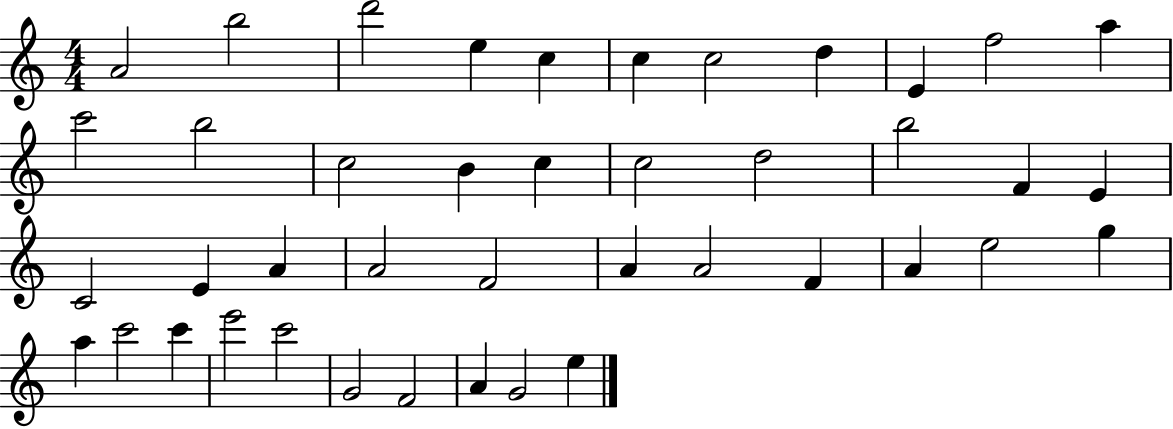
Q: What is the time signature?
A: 4/4